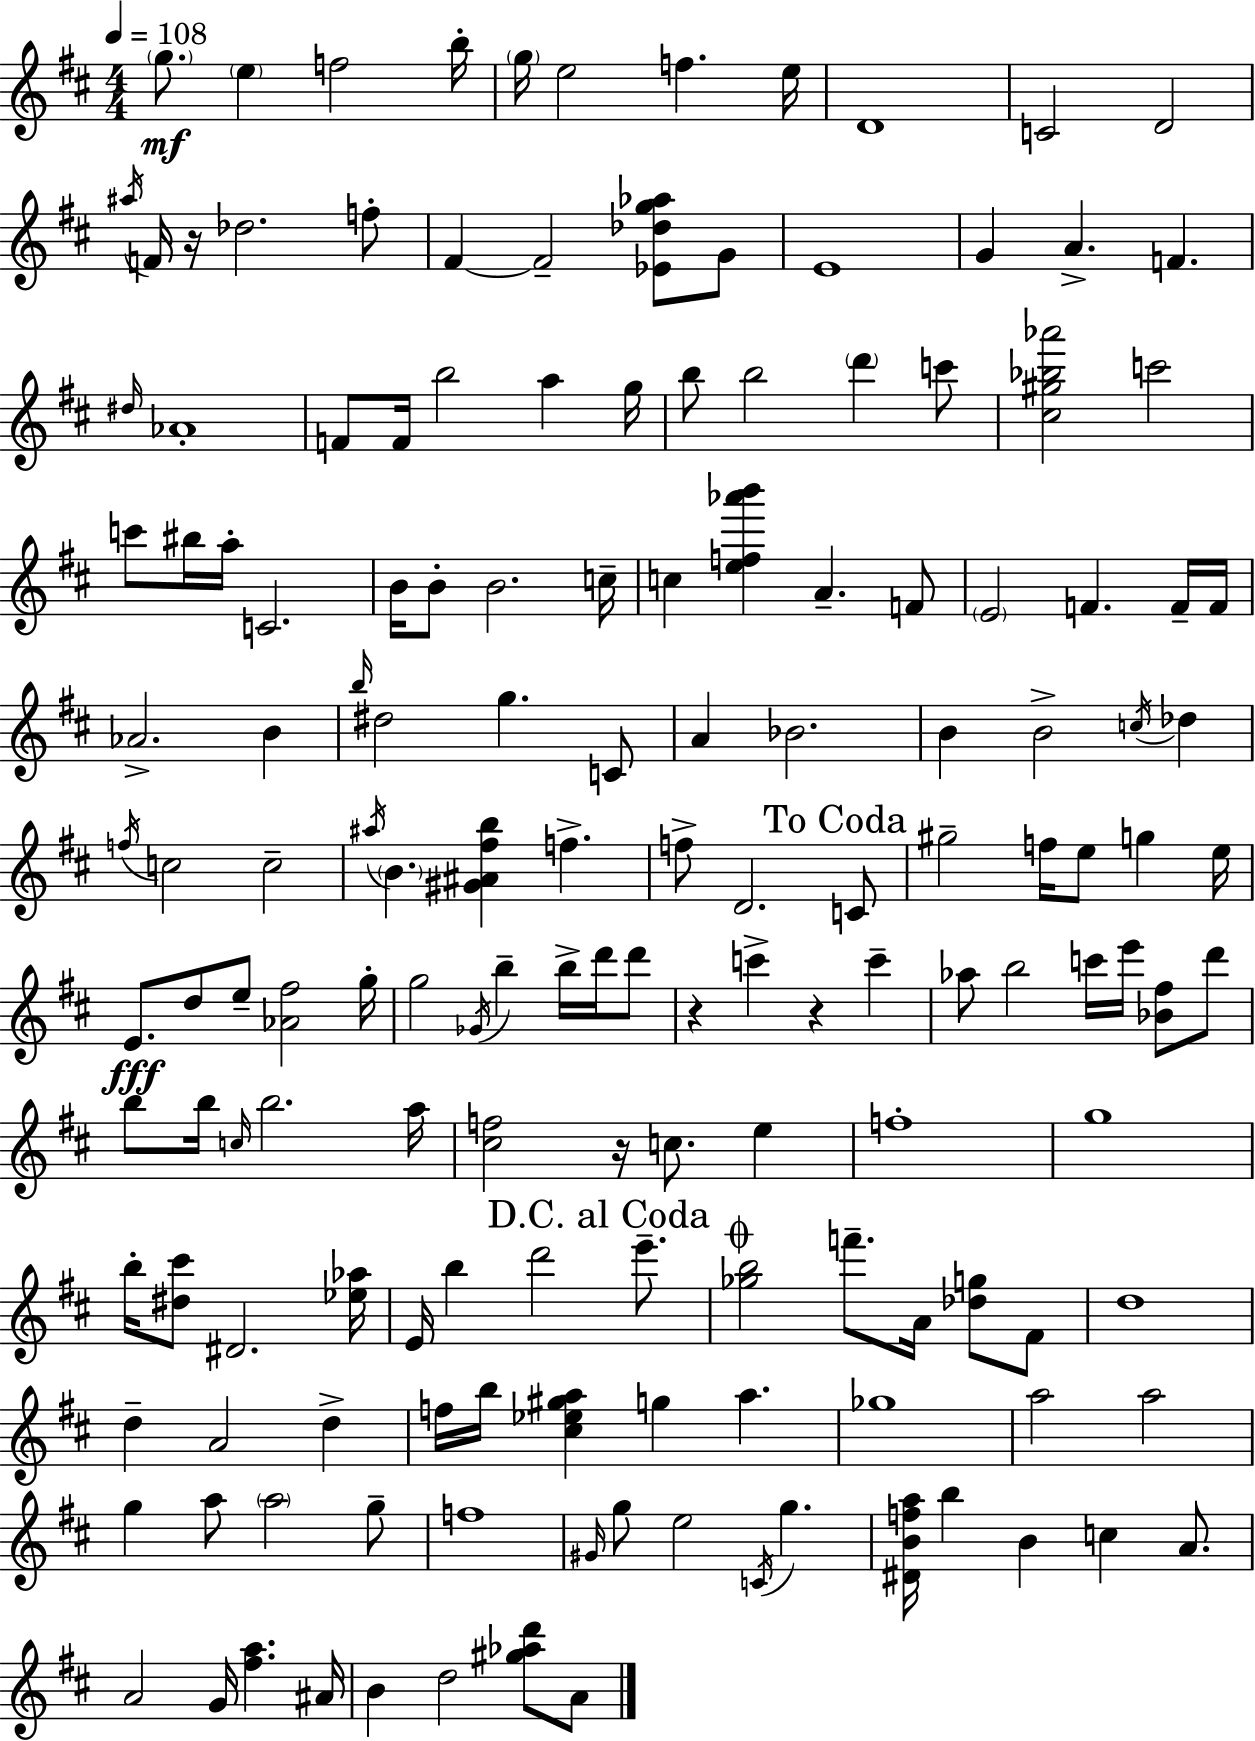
{
  \clef treble
  \numericTimeSignature
  \time 4/4
  \key d \major
  \tempo 4 = 108
  \parenthesize g''8.\mf \parenthesize e''4 f''2 b''16-. | \parenthesize g''16 e''2 f''4. e''16 | d'1 | c'2 d'2 | \break \acciaccatura { ais''16 } f'16 r16 des''2. f''8-. | fis'4~ fis'2-- <ees' des'' g'' aes''>8 g'8 | e'1 | g'4 a'4.-> f'4. | \break \grace { dis''16 } aes'1-. | f'8 f'16 b''2 a''4 g''16 | b''8 b''2 \parenthesize d'''4 c'''8 | <cis'' gis'' bes'' aes'''>2 c'''2 | \break c'''8 bis''16 a''16-. c'2. | b'16 b'8-. b'2. c''16-- | c''4 <e'' f'' aes''' b'''>4 a'4.-- f'8 | \parenthesize e'2 f'4. f'16-- f'16 | \break aes'2.-> b'4 | \grace { b''16 } dis''2 g''4. c'8 | a'4 bes'2. | b'4 b'2-> \acciaccatura { c''16 } des''4 | \break \acciaccatura { f''16 } c''2 c''2-- | \acciaccatura { ais''16 } \parenthesize b'4. <gis' ais' fis'' b''>4 f''4.-> | f''8-> d'2. c'8 | \once \override Score.RehearsalMark.break-visibility = #begin-of-line-invisible \once \override Score.RehearsalMark.self-alignment-X = #RIGHT \mark "To Coda" gis''2-- f''16 e''8 g''4 e''16 | \break e'8.\fff d''8 e''8-- <aes' fis''>2 g''16-. | g''2 \acciaccatura { ges'16 } b''4-- b''16-> d'''16 d'''8 | r4 c'''4-> r4 c'''4-- | aes''8 b''2 c'''16 e'''16 <bes' fis''>8 d'''8 | \break b''8 b''16 \grace { c''16 } b''2. a''16 | <cis'' f''>2 r16 c''8. e''4 | f''1-. | g''1 | \break b''16-. <dis'' cis'''>8 dis'2. <ees'' aes''>16 | e'16 b''4 d'''2 e'''8.-- | \once \override Score.RehearsalMark.break-visibility = #begin-of-line-invisible \once \override Score.RehearsalMark.self-alignment-X = #RIGHT \mark "D.C. al Coda" <>^\markup { \musicglyph "scripts.coda" } <ges'' b''>2 f'''8.-- a'16 <des'' g''>8 fis'8 | d''1 | \break d''4-- a'2 d''4-> | f''16 b''16 <cis'' ees'' gis'' a''>4 g''4 a''4. | ges''1 | a''2 a''2 | \break g''4 a''8 \parenthesize a''2 g''8-- | f''1 | \grace { gis'16 } g''8 e''2 \acciaccatura { c'16 } g''4. | <dis' b' f'' a''>16 b''4 b'4 c''4 a'8. | \break a'2 g'16 <fis'' a''>4. ais'16 | b'4 d''2 <gis'' aes'' d'''>8 a'8 | \bar "|."
}